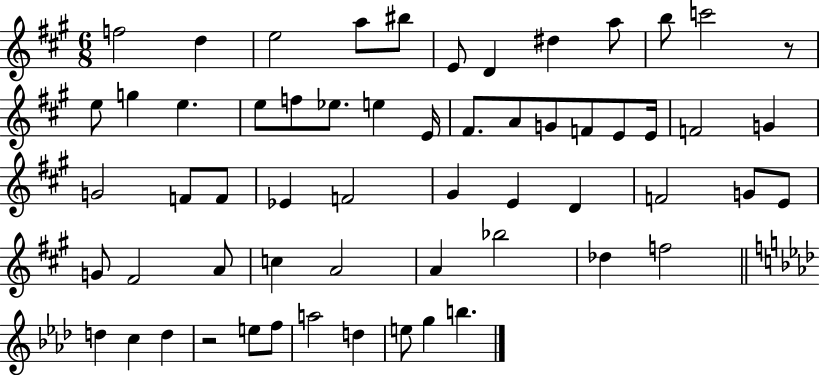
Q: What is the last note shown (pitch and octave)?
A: B5